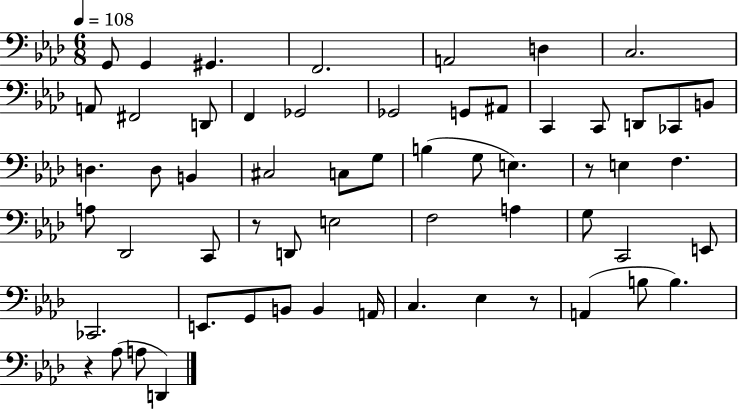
G2/e G2/q G#2/q. F2/h. A2/h D3/q C3/h. A2/e F#2/h D2/e F2/q Gb2/h Gb2/h G2/e A#2/e C2/q C2/e D2/e Cb2/e B2/e D3/q. D3/e B2/q C#3/h C3/e G3/e B3/q G3/e E3/q. R/e E3/q F3/q. A3/e Db2/h C2/e R/e D2/e E3/h F3/h A3/q G3/e C2/h E2/e Cb2/h. E2/e. G2/e B2/e B2/q A2/s C3/q. Eb3/q R/e A2/q B3/e B3/q. R/q Ab3/e A3/e D2/q